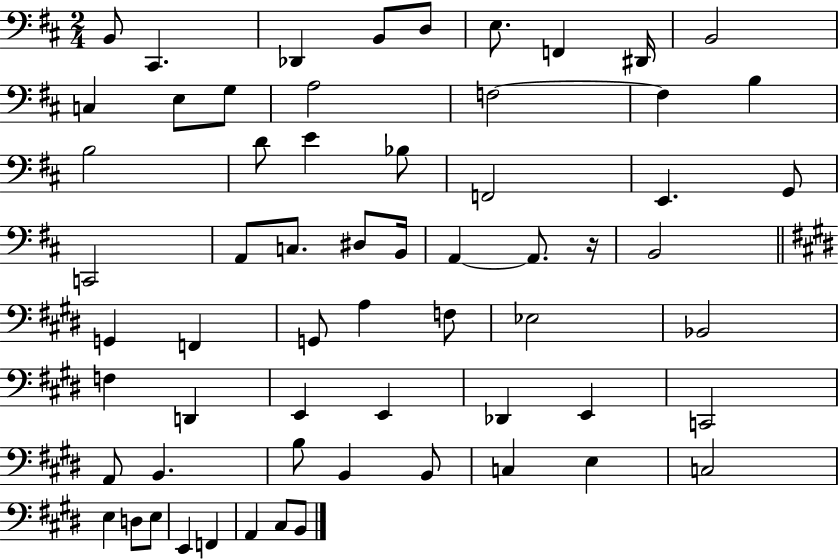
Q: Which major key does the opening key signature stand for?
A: D major